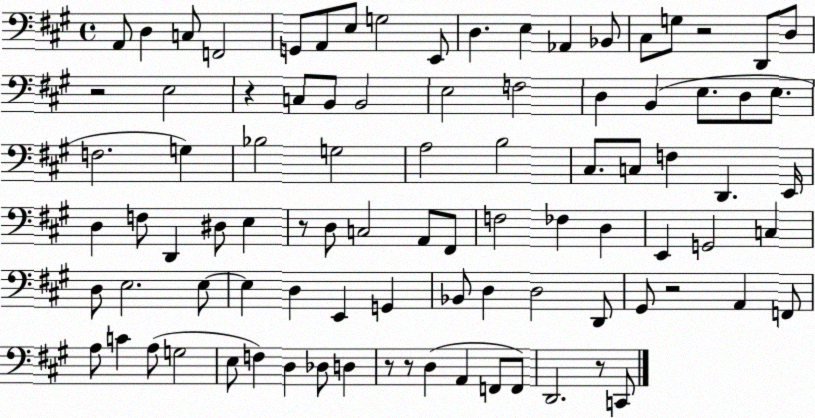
X:1
T:
M:C
L:1/8
K:A clef=bass
A,, D,2 =C, =F,,4 | =G,, A,, E, =G,4 E,, | D,3 E,2 _A,,2 _B,, | C, =G, z4 D,, D, |
z4 E,4 | z2 =C, B,, B,,4 | E,4 =F,4 | D,2 (B,,2 E,3/2 D, E,3/2 |
=F,6 =G,2) | _B,4 =G,4 | A,4 B,4 | C,3/2 =C, =F,2 D,,3 E,,/2 |
D,2 =F, D,,2 ^D, E,2 | z D, =C,4 A,, F,, | =F,4 _F,2 D,2 | E,,2 =G,,4 =C,2 |
D, E,6 E,- | E,2 D,2 E,,2 =G,,2 | _B,, D,2 D,4 D,, | G,, z4 A,,2 =F,, |
A, =C2 (A, =G,4 | E, =F,2) D,2 _D, =D,2 | z z (D,2 A,,2 =F,, =F,,) | D,,6 z =C,, |]